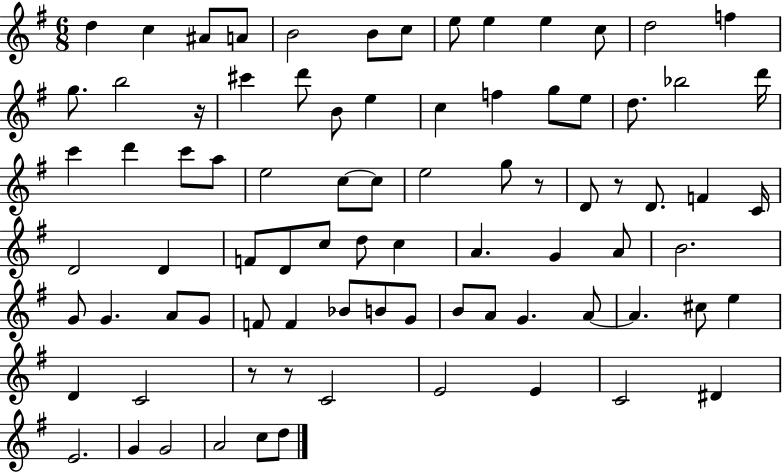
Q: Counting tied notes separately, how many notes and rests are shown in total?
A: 84